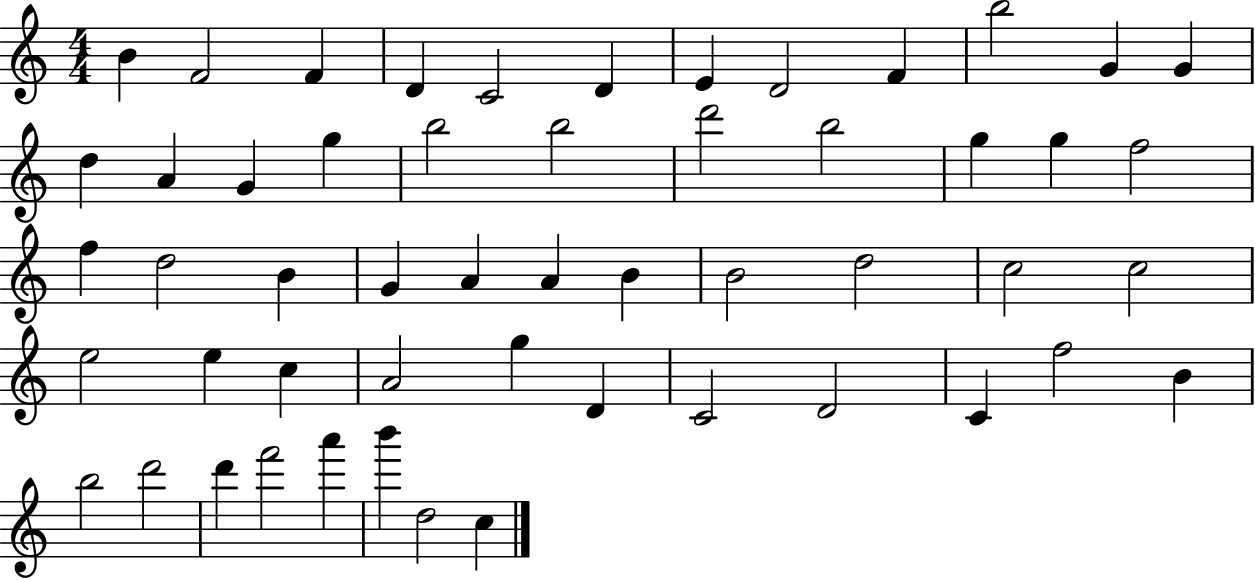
B4/q F4/h F4/q D4/q C4/h D4/q E4/q D4/h F4/q B5/h G4/q G4/q D5/q A4/q G4/q G5/q B5/h B5/h D6/h B5/h G5/q G5/q F5/h F5/q D5/h B4/q G4/q A4/q A4/q B4/q B4/h D5/h C5/h C5/h E5/h E5/q C5/q A4/h G5/q D4/q C4/h D4/h C4/q F5/h B4/q B5/h D6/h D6/q F6/h A6/q B6/q D5/h C5/q